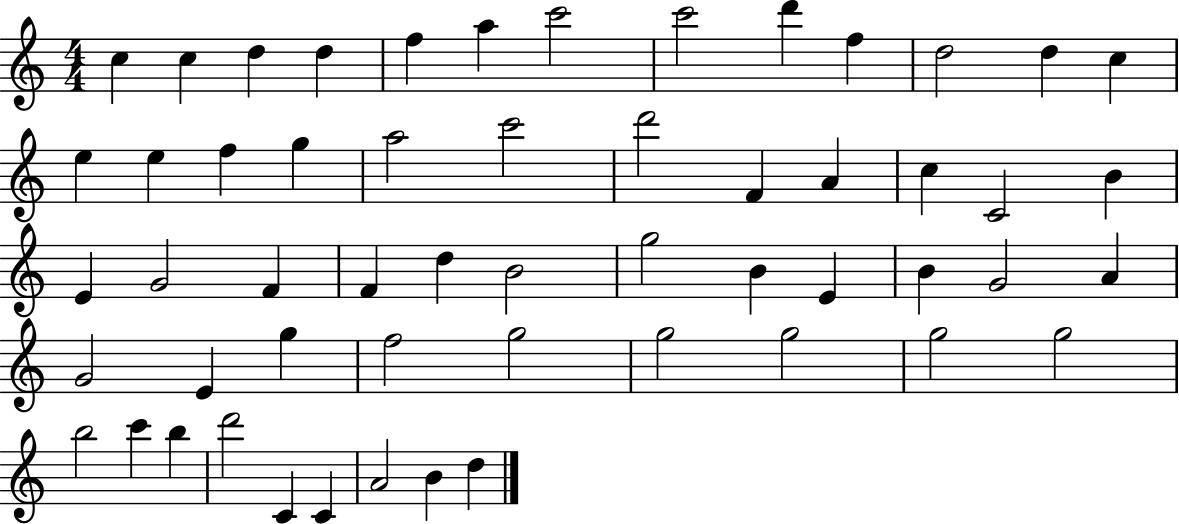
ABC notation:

X:1
T:
M:4/4
L:1/8
K:C
c2 c2 d2 d2 | f2 a2 c'4 | c'4 d'2 f2 | d4 d2 c2 |
e2 e2 f2 g2 | a4 c'4 | d'4 F2 A2 | c2 C4 B2 |
E2 G4 F2 | F2 d2 B4 | g4 B2 E2 | B2 G4 A2 |
G4 E2 g2 | f4 g4 | g4 g4 | g4 g4 |
b4 c'2 b2 | d'4 C2 C2 | A4 B2 d2 |]